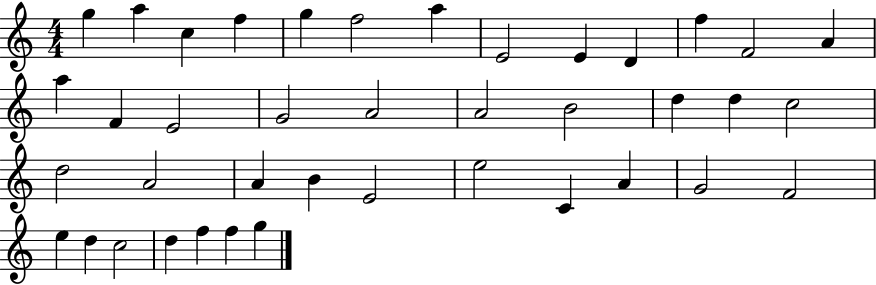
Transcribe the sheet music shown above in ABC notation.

X:1
T:
M:4/4
L:1/8
K:C
g2 a2 c2 f2 | g2 f4 a2 | E4 E2 D2 | f2 F4 A2 |
a2 F2 E4 | G4 A4 | A4 B4 | d2 d2 c4 |
d4 A4 | A2 B2 E4 | e4 C2 A2 | G4 F4 |
e2 d2 c4 | d2 f2 f2 g2 |]